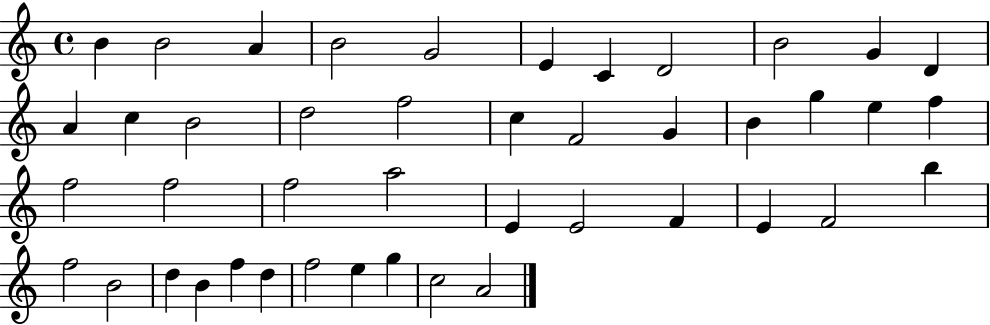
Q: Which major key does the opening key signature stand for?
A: C major